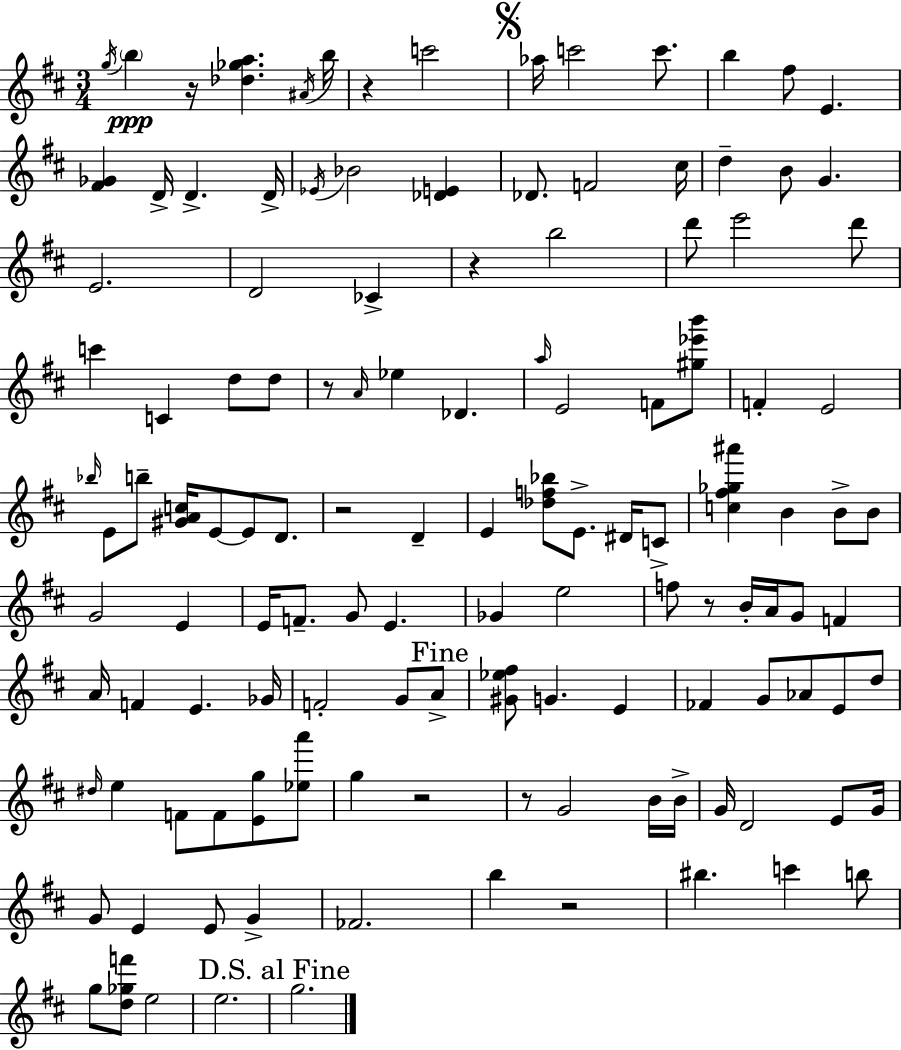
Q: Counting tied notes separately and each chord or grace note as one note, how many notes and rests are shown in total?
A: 127